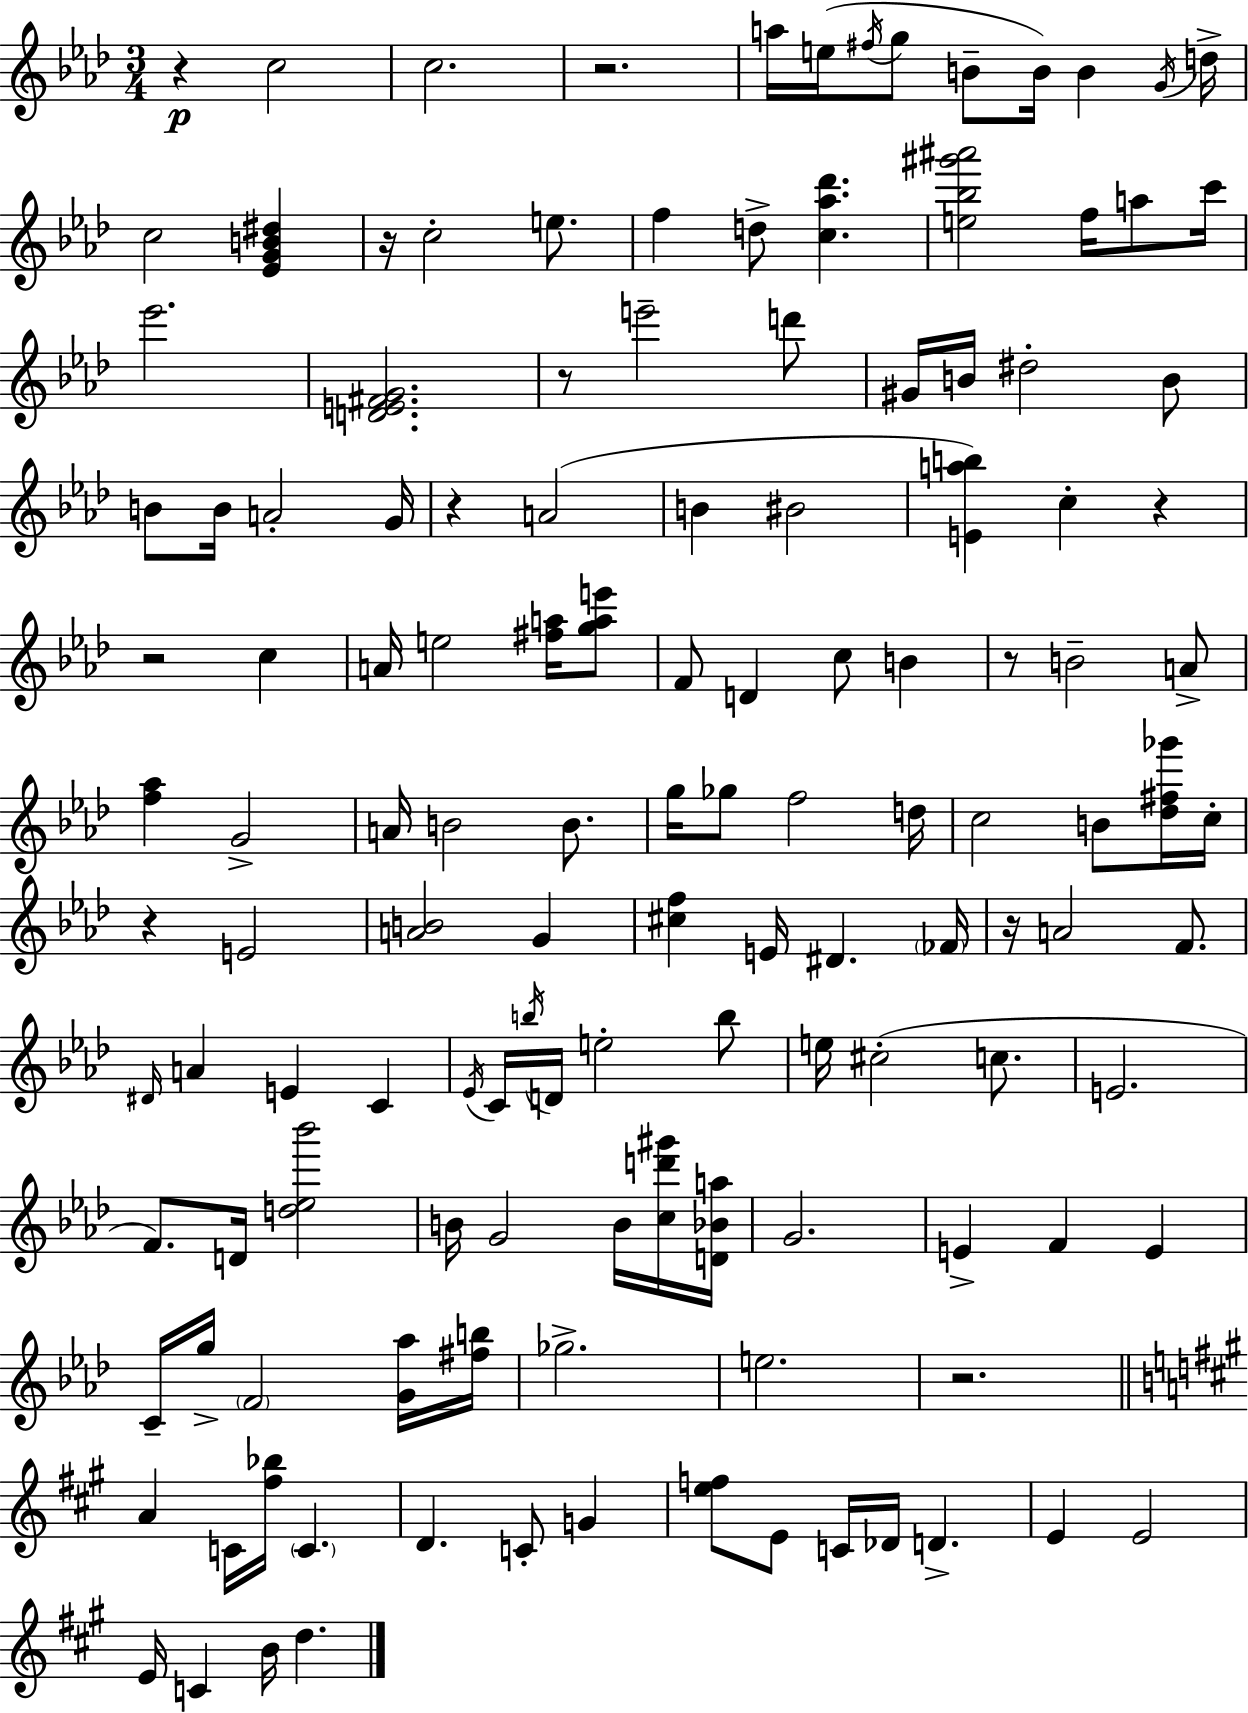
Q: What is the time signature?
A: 3/4